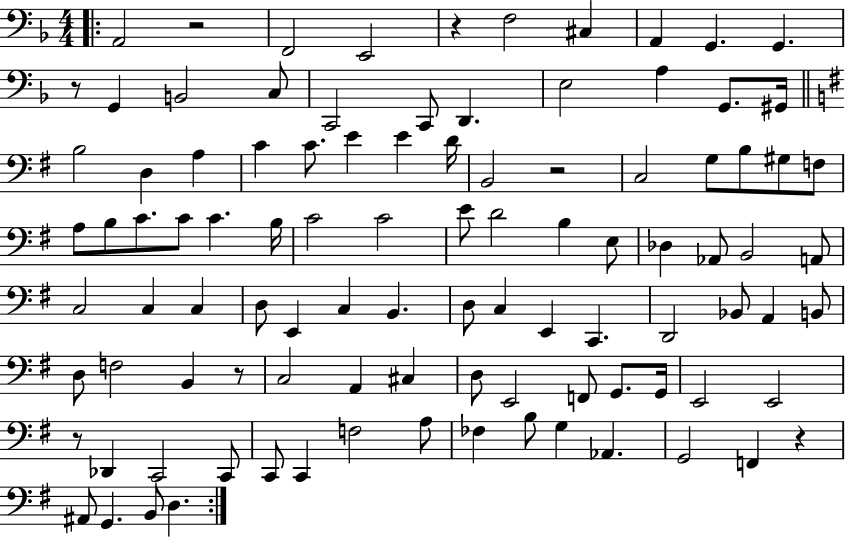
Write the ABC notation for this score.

X:1
T:
M:4/4
L:1/8
K:F clef=bass
|: A,,4 z4 | F,,4 E,,4 | z2 F,4 ^C,2 | A,,2 G,,3 G,,3 |
z G,,2 =B,,4 C, | C,,4 C,, D,,3 | E,4 A,2 G,,3/2 ^G,,/2 ||
K:G clef=bass
B,4 D,2 A,2 | C2 C3/2 E2 E2 D/2 | B,,4 z4 | C,4 G, B, ^G, =F, |
A, B, C3/2 C C3 B,/2 | C4 C4 | E D4 B,2 E, | _D,2 _A,, B,,4 =A,, |
C,4 C,2 C,2 | D, E,,2 C,2 B,,3 | D, C,2 E,,2 C,,3 | D,,4 _B,, A,,2 =B,, |
D, =F,4 B,,2 z | C,4 A,,2 ^C,2 | D, E,,4 =F,, G,,3/2 G,,/2 | E,,4 E,,4 |
z _D,,2 C,,4 C,, | C,, C,,2 =F,4 A, | _F,2 B, G,2 _A,,3 | G,,4 =F,,2 z2 |
^A,, G,,3 B,, D,3 :|